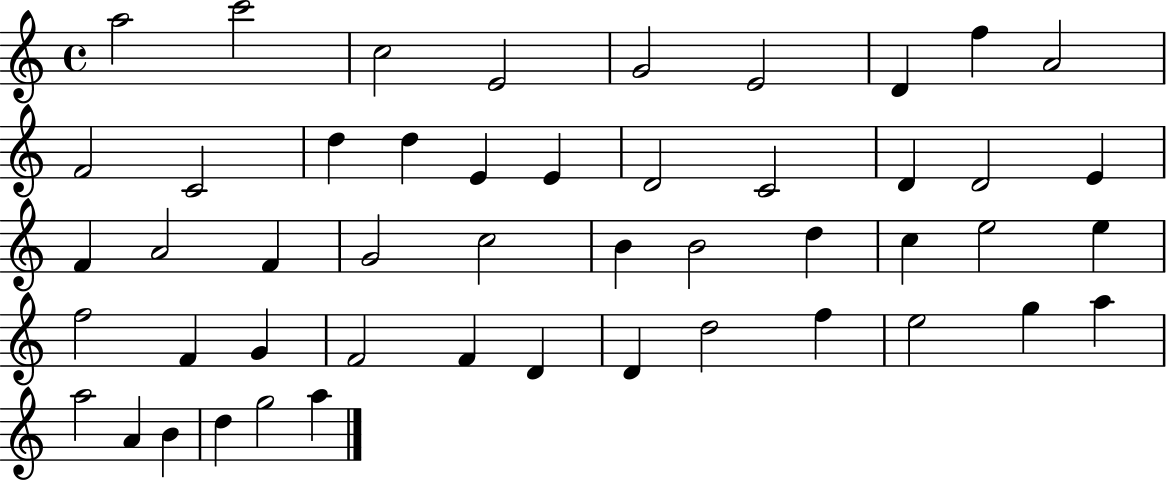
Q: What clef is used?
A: treble